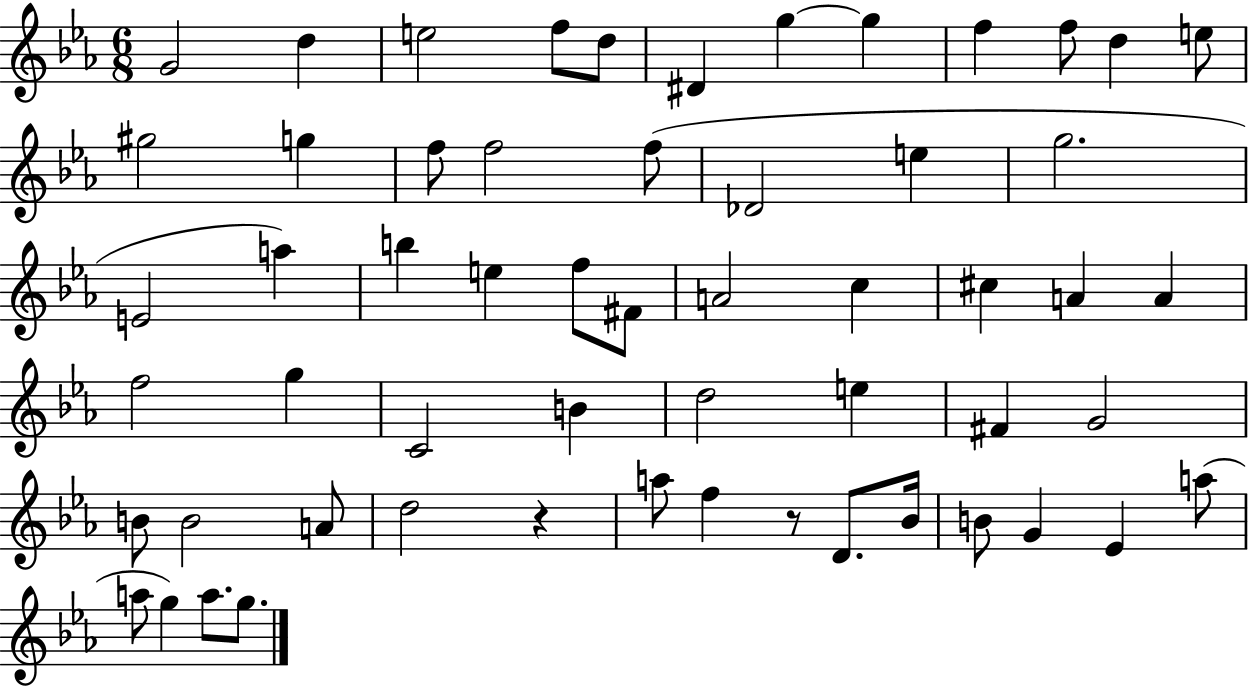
G4/h D5/q E5/h F5/e D5/e D#4/q G5/q G5/q F5/q F5/e D5/q E5/e G#5/h G5/q F5/e F5/h F5/e Db4/h E5/q G5/h. E4/h A5/q B5/q E5/q F5/e F#4/e A4/h C5/q C#5/q A4/q A4/q F5/h G5/q C4/h B4/q D5/h E5/q F#4/q G4/h B4/e B4/h A4/e D5/h R/q A5/e F5/q R/e D4/e. Bb4/s B4/e G4/q Eb4/q A5/e A5/e G5/q A5/e. G5/e.